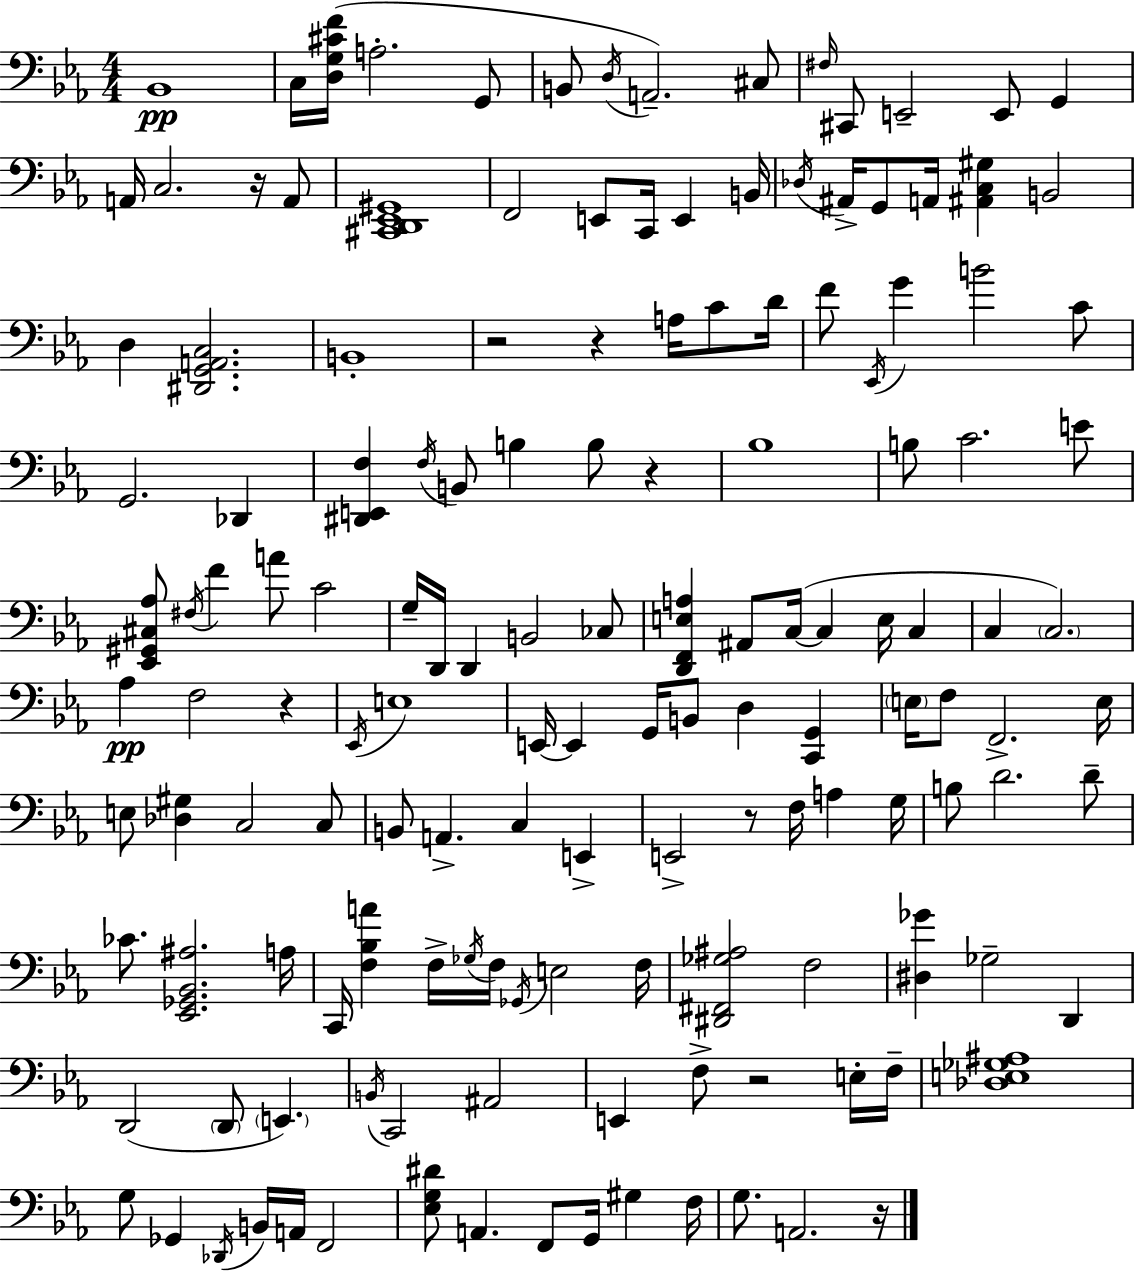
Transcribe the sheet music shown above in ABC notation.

X:1
T:
M:4/4
L:1/8
K:Eb clef=bass
!pp!B,,8 | C,/2 ([D,G,^CF]/2 .=A,6 G,, | =B,, {/D,/2} !tenuto!=A,,6) ^C, | {^F,/2} ^C,, !tenuto!=E,,4 =E,, G,,2 |
=A,,/2 C,6 z/2 =A,, | [^C,,D,,E,,^G,,]8 | F,,4 =E,, C,,/2 =E,,2 =B,,/2 | {/_D,/2} !accent!^A,,/2 G,, =A,,/2 [^A,,C,^G,]2 =B,,4 |
D,2 [^D,,G,,=A,,C,]6 | .=B,,8 | z4 z2 =A,/2 C D/2 | F {/E,,/2} G2 =B4 C |
G,,6 _D,,2 | [^D,,=E,,F,]2 {/F,/2} =B,, =B,2 =B, z2 | B,8 | =B, C6 =E |
[E,,^G,,^C,A,] {/^F,/2} =F2 =A =C4 | !tenuto!G,/2 D,,/2 D,,2 =B,,4 _C, | [D,,F,,=E,=A,]2 ^A,, (C,/2- C,2 =E,/2 C,2 | C,2 C,6) |
!pp!A,2 F,4 z2 | {/E,,/2} =E,8 | =E,,/2- =E,,2 G,,/2 =B,, D,2 [C,,G,,]2 | =E,/2 F, !accent!F,,6 =E,/2 |
=E, [_D,^G,]2 C,4 C, | =B,, !accent!=A,,3 C,2 !accent!=E,,2 | !accent!=E,,4 z F,/2 =A,2 G,/2 | =B, D6 !tenuto!D |
_C3/2 [E,,_G,,B,,^A,]6 =A,/2 | C,,/2 [F,B,=A]2 !accent!F,/2 {/_G,/2} F,/2 {/_G,,/2} =E,4 F,/2 | [^D,,^F,,_G,^A,]4 =F,4 | [^D,_G]2 !tenuto!_G,4 =D,,2 |
(D,,4 D,, =E,,3) | {/=B,,/2} C,,4 ^A,,4 | =E,,2 !accent!F, z4 .=E,/2 !tenuto!F,/2 | [_D,=E,_G,^A,]8 |
G, _G,,2 {/_D,,/2} =B,,/2 =A,,/2 F,,4 | [E,G,^D] =A,,3 F,, G,,/2 ^G,2 F,/2 | G,3/2 =A,,6 z/2 |]